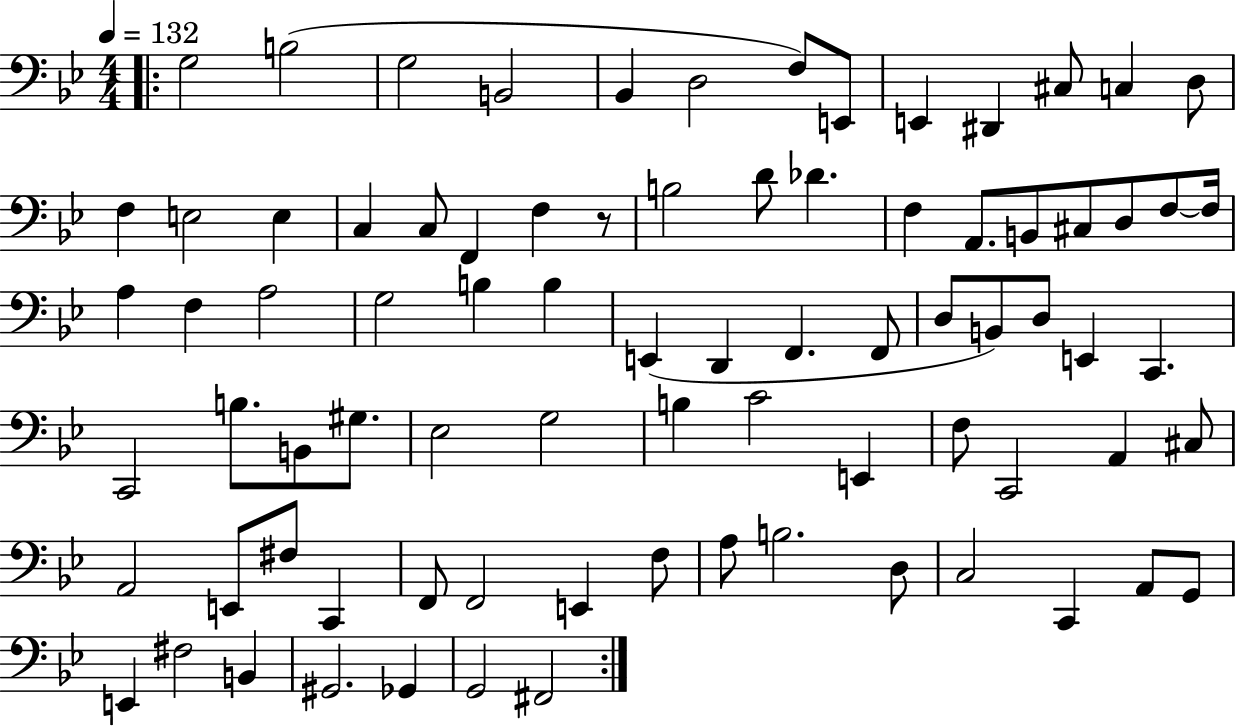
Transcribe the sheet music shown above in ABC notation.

X:1
T:
M:4/4
L:1/8
Q:1/4=132
K:Bb clef=bass
|: G,4 (=B,4 | G,4 =B,,4 | B,,2 D,4 F,) =E,, | =E,,2 ^D,,2 ^C, =C,2 =D, |
F,2 =E,4 =E,2 | C,2 C, F,,2 F,2 z | =B,4 D _D3 | F,2 A,,3/2 =B,, ^C, D, F,- F,/2 |
A,2 F,2 A,4 | G,4 =B,2 =B,2 | (=E,,2 D,,2 F,,3 F,, | D, =B,,) D, =E,,2 C,,3 |
C,,4 =B,3/2 =B,, ^G,3/2 | E,4 G,4 | =B,2 C4 =E,,2 | F, C,,4 A,,2 ^C, |
A,,4 =E,, ^F, C,,2 | F,, F,,4 =E,,2 F, | A, =B,6 D, | C,4 C,,2 A,, G,, |
=E,,2 ^F,4 =B,,2 | ^G,,6 _G,,2 | G,,4 ^F,,4 :|